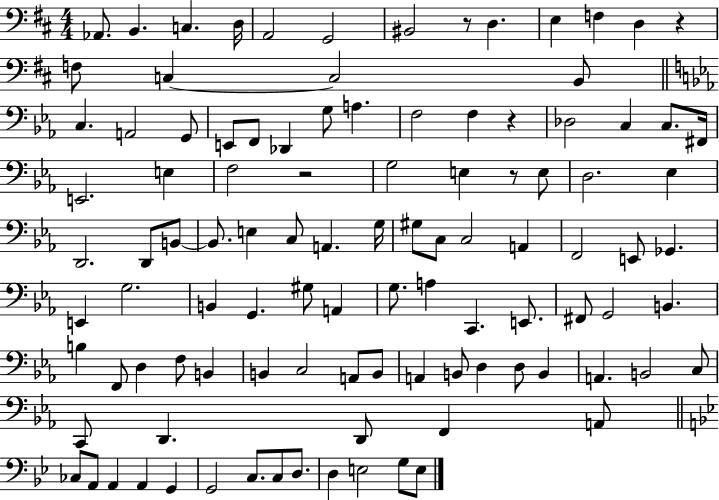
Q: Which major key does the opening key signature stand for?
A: D major